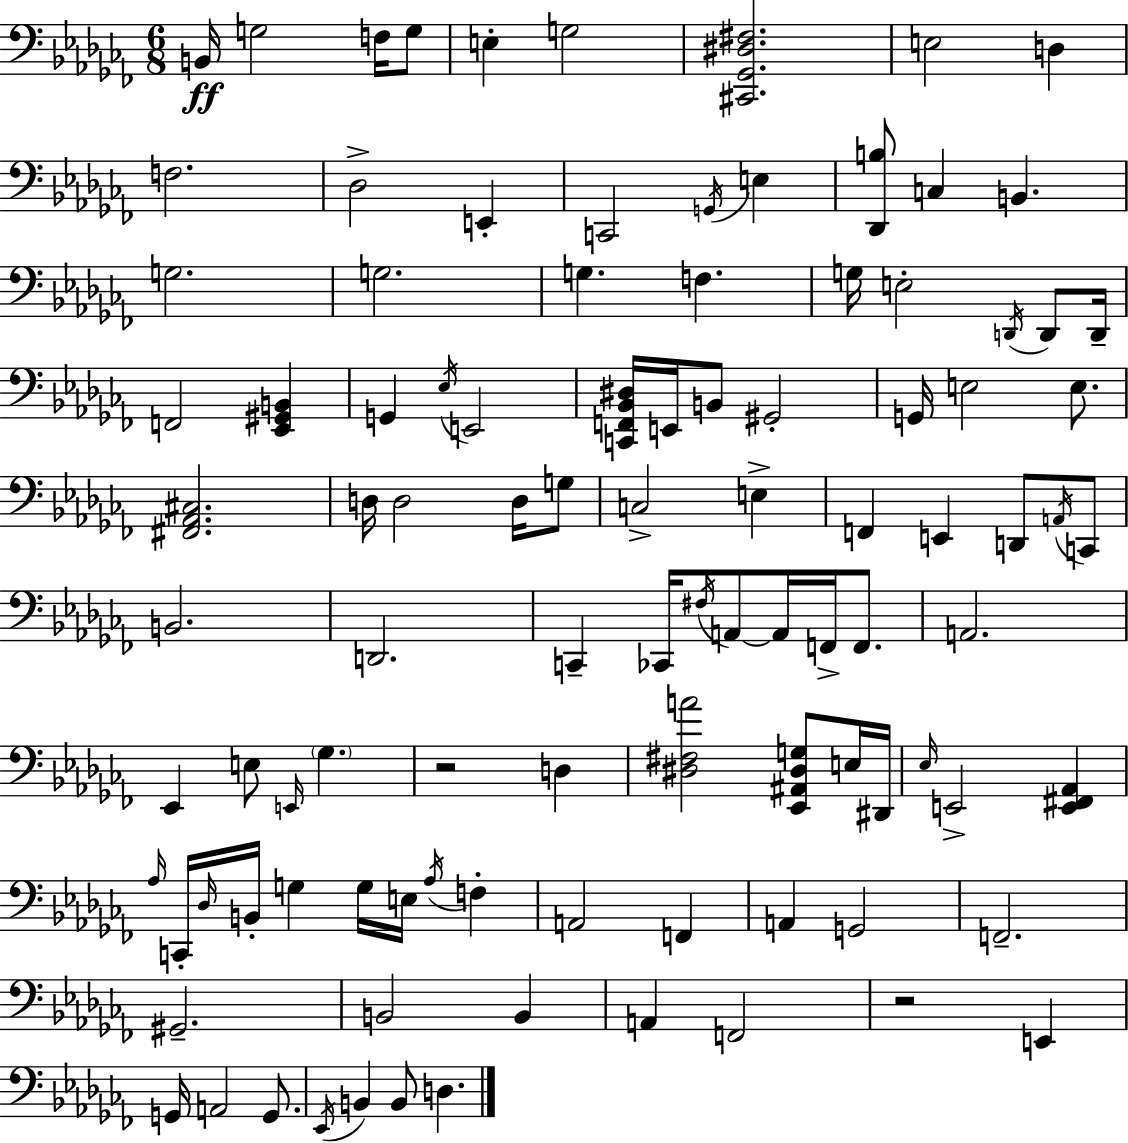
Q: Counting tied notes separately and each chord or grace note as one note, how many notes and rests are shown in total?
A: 102